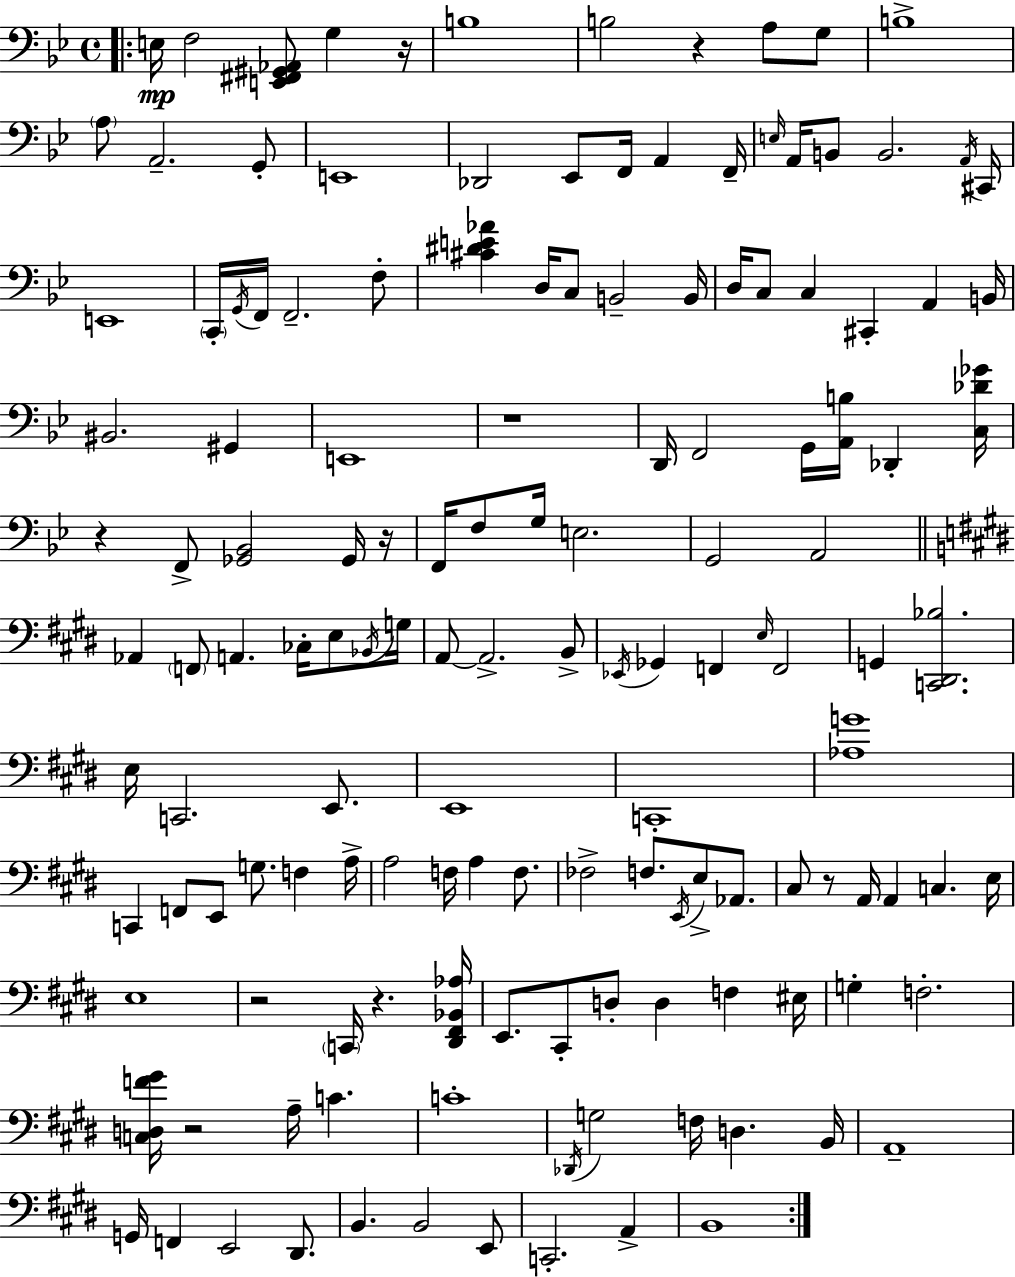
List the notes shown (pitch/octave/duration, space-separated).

E3/s F3/h [E2,F#2,G#2,Ab2]/e G3/q R/s B3/w B3/h R/q A3/e G3/e B3/w A3/e A2/h. G2/e E2/w Db2/h Eb2/e F2/s A2/q F2/s {E3/s} A2/s B2/e B2/h. {A2/s} C#2/s E2/w C2/s {G2/s} F2/s F2/h. F3/e [C#4,D#4,E4,Ab4]/q D3/s C3/e B2/h B2/s D3/s C3/e C3/q C#2/q A2/q B2/s B#2/h. G#2/q E2/w R/w D2/s F2/h G2/s [A2,B3]/s Db2/q [C3,Db4,Gb4]/s R/q F2/e [Gb2,Bb2]/h Gb2/s R/s F2/s F3/e G3/s E3/h. G2/h A2/h Ab2/q F2/e A2/q. Cb3/s E3/e {Bb2/s} G3/s A2/e A2/h. B2/e {Eb2/s} Gb2/q F2/q {E3/s} F2/h G2/q [C2,D#2,Bb3]/h. E3/s C2/h. E2/e. E2/w C2/w [Ab3,G4]/w C2/q F2/e E2/e G3/e. F3/q A3/s A3/h F3/s A3/q F3/e. Fb3/h F3/e. {E2/s} E3/e Ab2/e. C#3/e R/e A2/s A2/q C3/q. E3/s E3/w R/h C2/s R/q. [D#2,F#2,Bb2,Ab3]/s E2/e. C#2/e D3/e D3/q F3/q E#3/s G3/q F3/h. [C3,D3,F4,G#4]/s R/h A3/s C4/q. C4/w {Db2/s} G3/h F3/s D3/q. B2/s A2/w G2/s F2/q E2/h D#2/e. B2/q. B2/h E2/e C2/h. A2/q B2/w